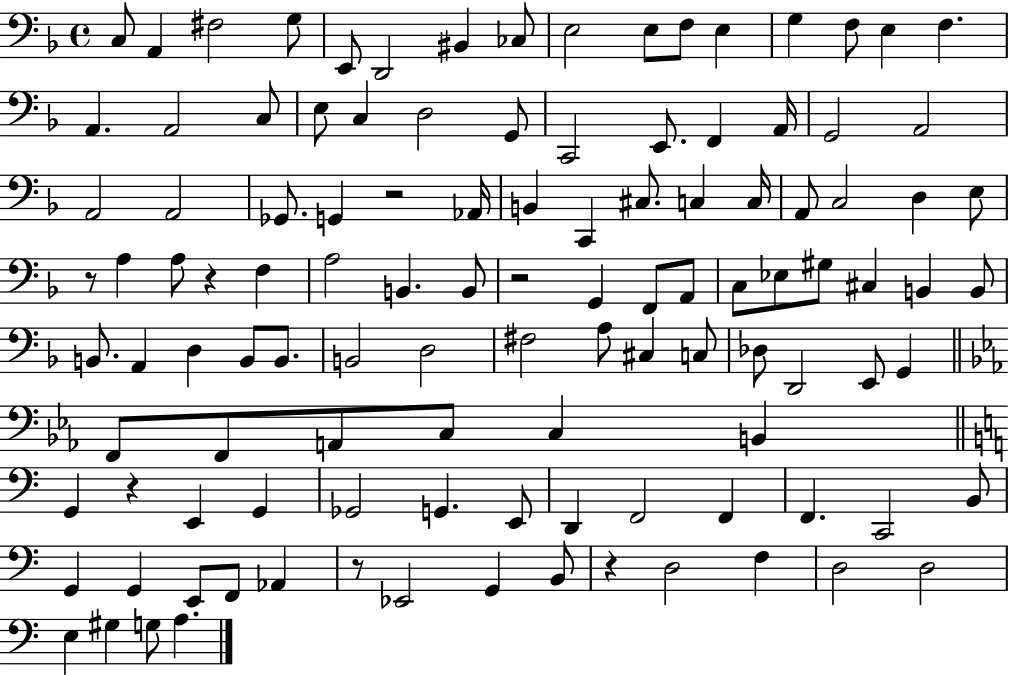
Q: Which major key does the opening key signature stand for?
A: F major